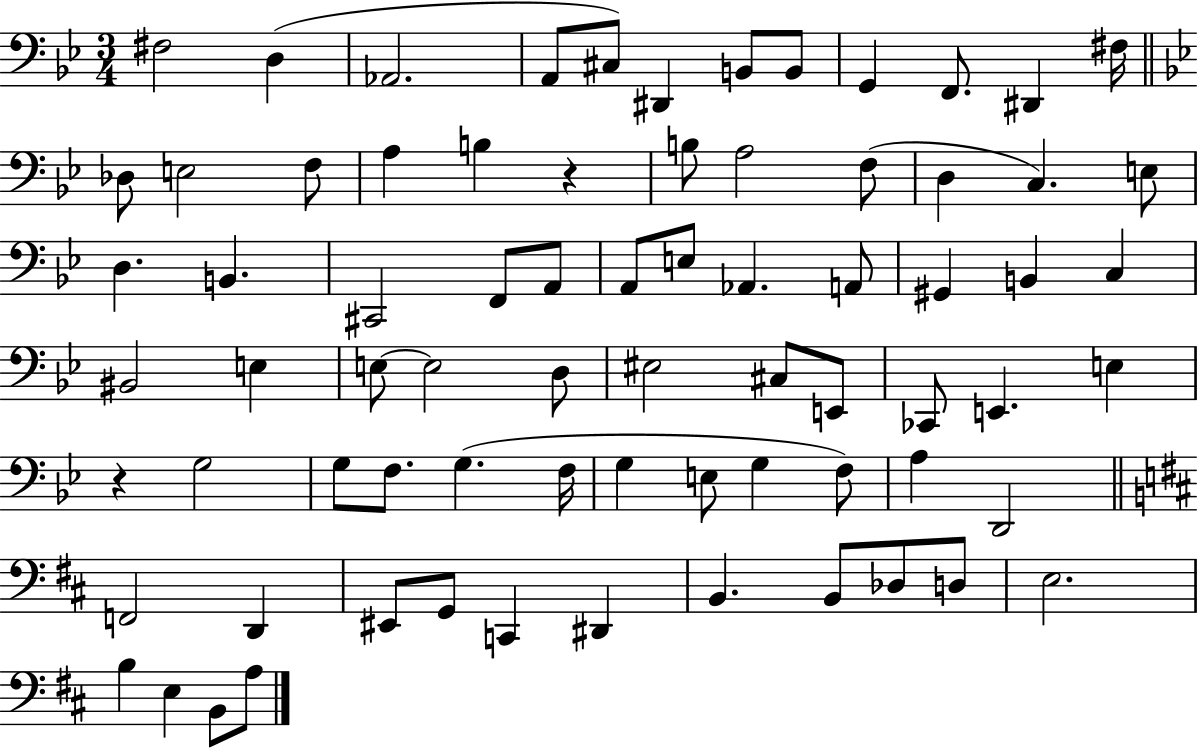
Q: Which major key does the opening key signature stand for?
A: Bb major